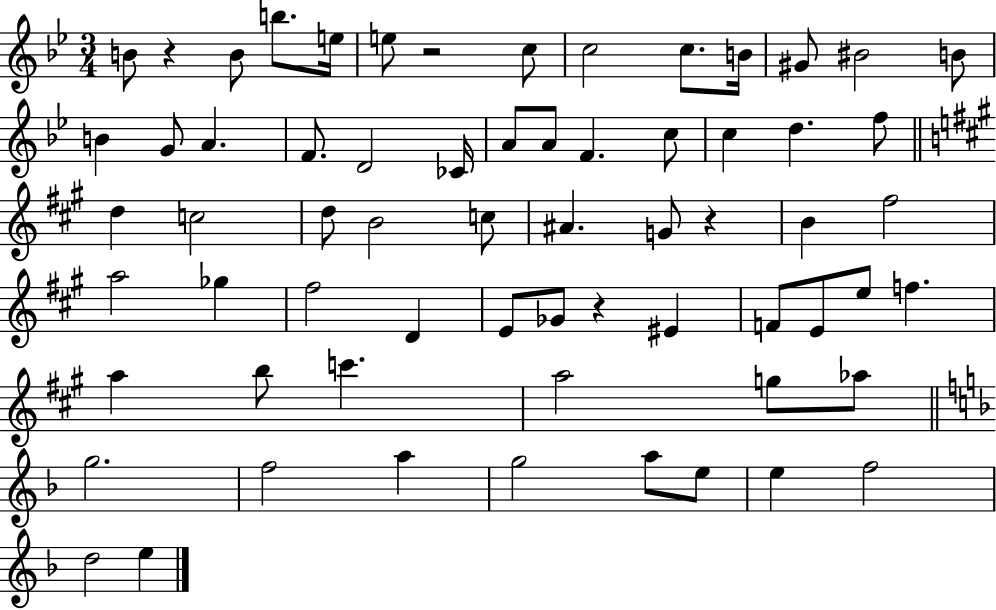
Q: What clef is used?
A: treble